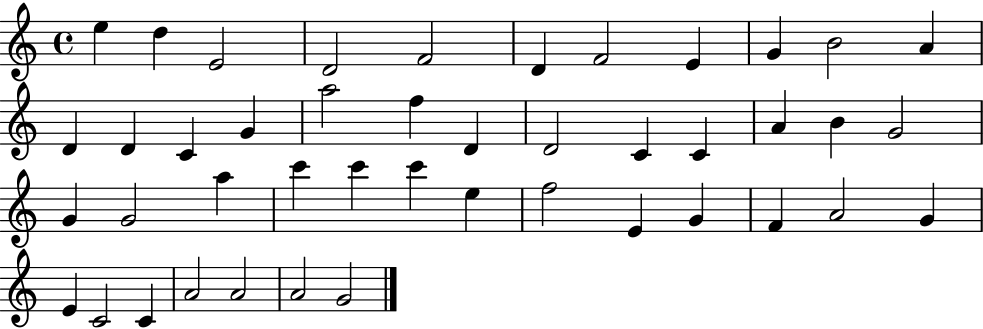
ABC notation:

X:1
T:
M:C
L:1/8
K:C
e2 d2 E4 | D4 F4 | D2 F4 E2 | G2 B4 A2 |
D2 D2 C2 G2 | a4 f2 D2 | D4 C2 C2 | A2 B2 G4 |
G2 G4 a2 | c'2 c'2 c'2 e2 | f4 E2 G2 | F2 A4 G2 |
E2 C4 C2 | A4 A4 | A4 G4 |]